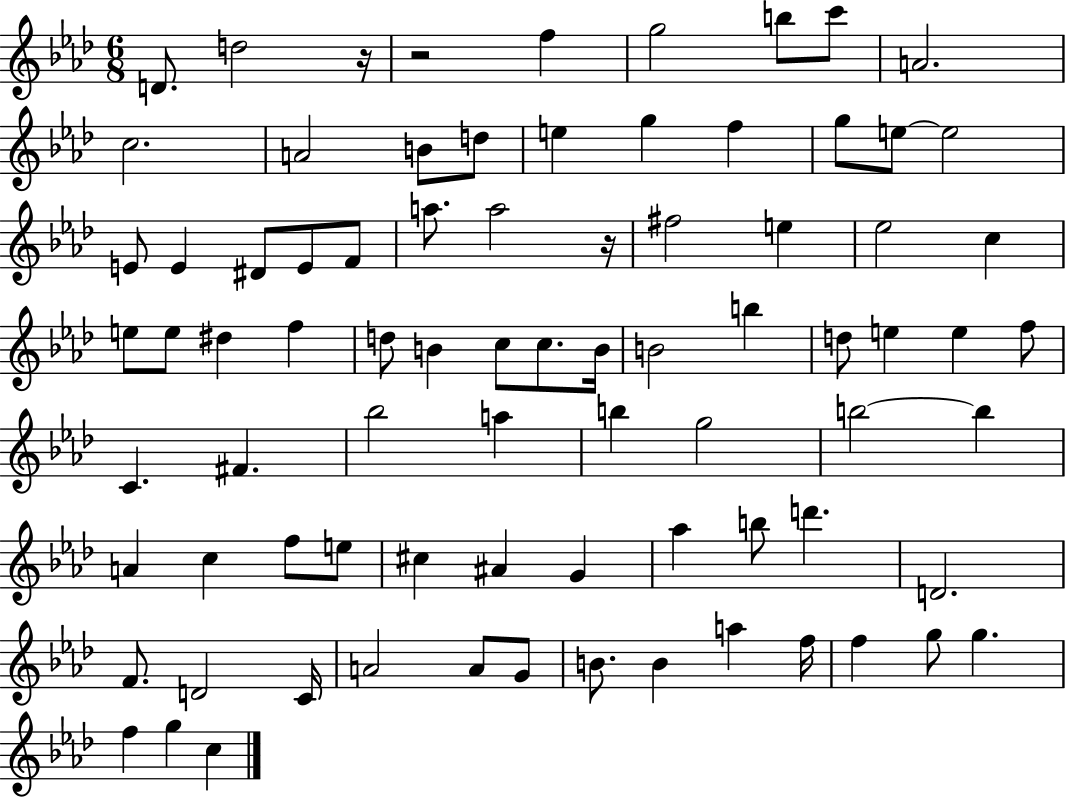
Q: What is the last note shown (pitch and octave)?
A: C5